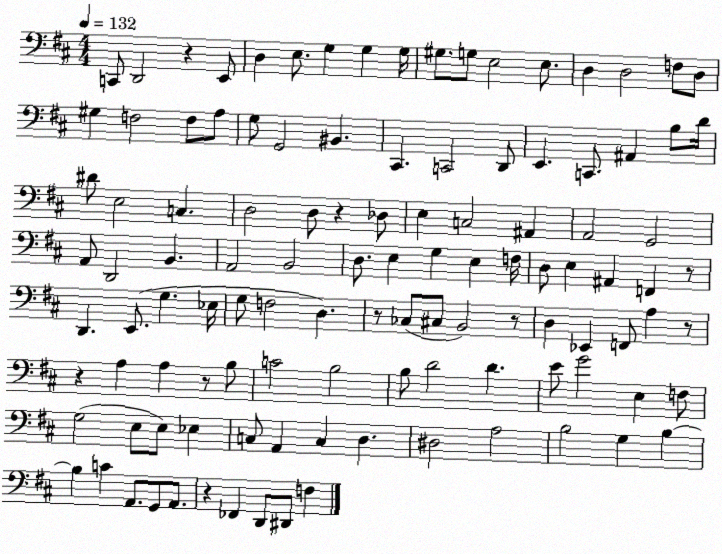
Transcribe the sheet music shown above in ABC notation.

X:1
T:
M:4/4
L:1/8
Q:1/4=132
K:D clef=bass
=C,, D,,4 z2 E,, | D,2 E,3/2 G,2 G,2 G,/2 | ^G,3/2 =G, E,4 E,3/2 | D,2 D,4 =F, D, |
^G,2 =F,4 =F, A, | G, G,,4 ^B,,3 | C,,3 =C,,4 D,, | E,,3 =C,,3/2 ^A,,2 B, D/2 |
^D E,4 =C,3 | D,4 D, z2 _D, | E,2 =C,4 ^A,,2 | A,,4 G,,4 |
A,, D,,4 B,,3 | A,,4 B,,4 | D,3/2 E,2 G,2 E,2 =F,/2 | D, E,2 ^A,,2 =F,,2 z |
D,,3 (E,,3/2 G,3 _E,/2 | G, =F,4 D,3) | z (_C, ^C, B,,4) z | D,2 _E,,2 =F,, A,2 z |
z2 A,2 A,2 z B, | =C4 B,4 | B, D4 D3 | E G4 E,2 =F, |
(G,4 E, E,) _E,2 | =C, A,,2 =C,2 D,3 | ^D,4 A,4 | B,4 G,2 B,2- |
B,2 =C2 A,,3/2 G,, A,,3/2 | z2 _F,,2 D,, ^D,, =F,2 |]